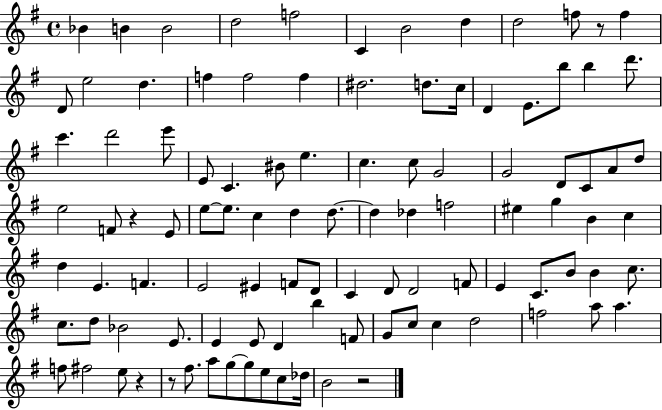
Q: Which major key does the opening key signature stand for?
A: G major